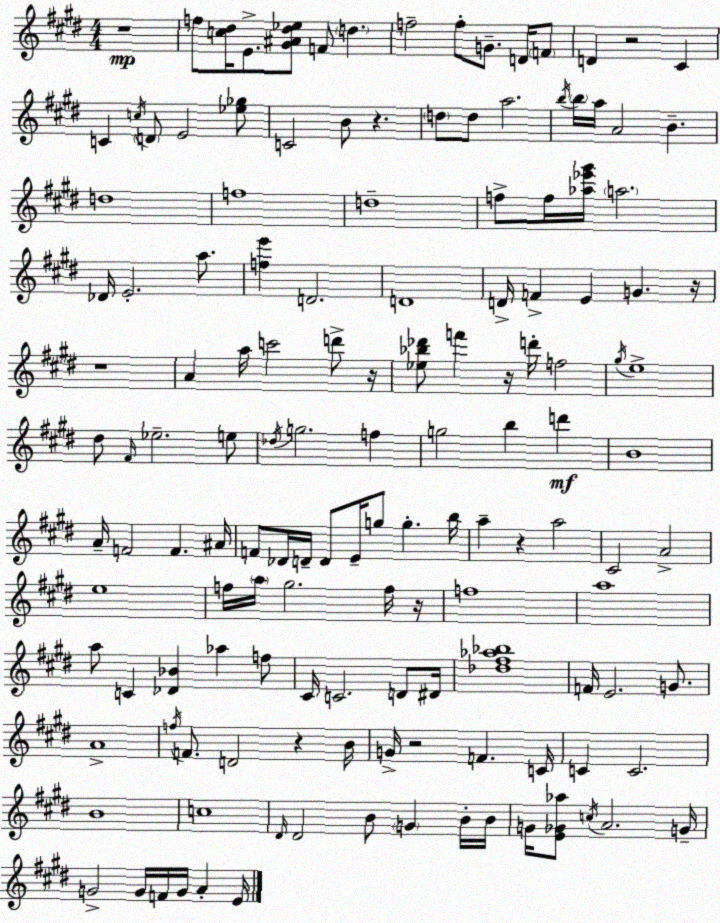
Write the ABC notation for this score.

X:1
T:
M:4/4
L:1/8
K:E
!mp!z8 | =f [=cd]/2 !accent!E3/2 [G^Ad_e] =F =d3 | !tenuto!=f4 .=f !tenuto!=G3/2 =D/2 =F | =D2 z4 C2 |
=C2 {/=c/2} =D E4 [_e_g] | =C4 B z3 | =d =d a6 | {/b/2} b/2 a/2 A4 !tenuto!B3 |
=d8 | =f8 | !tenuto!=d8 | !accent!=f =f/2 [_a_e'g']/2 =a6 |
_D/2 .E6 a3/2 | [=fe']2 =D6 | =D8 | !accent!=D/2 !accent!=F2 E2 =G3 z/2 |
z8 | A2 a/2 =c'4 !accent!=d' z/2 | [_e_b_d'] =f'2 z/2 .=d'/2 =f4 | {/g/2} !accent!e8 |
d {F/2} !tenuto!_e6 =e | {/_d/2} =g6 =f2 | =g4 b2 !mf!=d'2 | B8 |
!tenuto!A/2 =F4 =F3 ^A/2 | =F _D/2 !tenuto!=D/2 =D !tenuto!E/2 =g .=g3 b/2 | !tenuto!a2 z2 a4 | C4 !accent!A4 |
e8 | =f/2 a/2 g6 =f/2 z/2 | =f8 | a8 |
a =C2 [_D_B]2 _a2 =f | C/2 =C6 =D ^D/2 | [_df_a_b]8 | =F/2 E6 =G3/2 |
!accent!A8 | {/=f/2} =F3/2 =D4 z2 B/2 | !accent!=G/2 z4 =F3 =C/2 | =C2 =C6 |
B8 | =c8 | {D/2} D4 B =G2 .B/2 B/2 | =G/2 [E_G_a] {/=c/2} =A6 !tenuto!=G/2 |
!accent!=G4 =G/2 =F/2 =G/2 .A2 E/2 |]